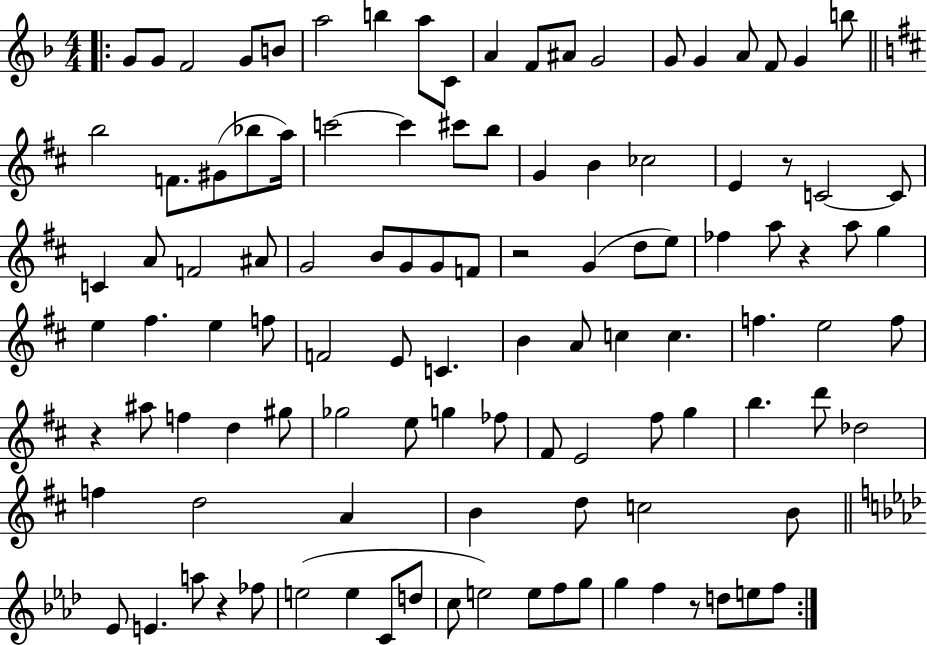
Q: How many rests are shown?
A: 6